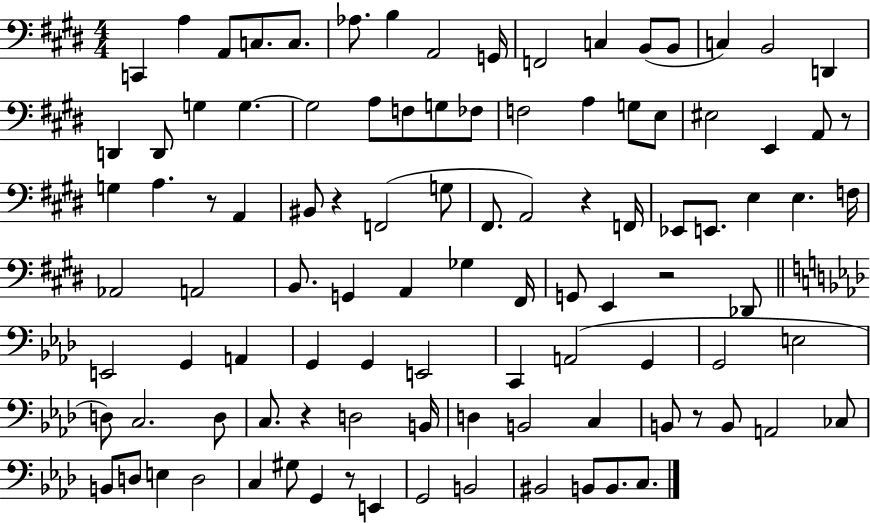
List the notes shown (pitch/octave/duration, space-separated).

C2/q A3/q A2/e C3/e. C3/e. Ab3/e. B3/q A2/h G2/s F2/h C3/q B2/e B2/e C3/q B2/h D2/q D2/q D2/e G3/q G3/q. G3/h A3/e F3/e G3/e Fb3/e F3/h A3/q G3/e E3/e E#3/h E2/q A2/e R/e G3/q A3/q. R/e A2/q B#2/e R/q F2/h G3/e F#2/e. A2/h R/q F2/s Eb2/e E2/e. E3/q E3/q. F3/s Ab2/h A2/h B2/e. G2/q A2/q Gb3/q F#2/s G2/e E2/q R/h Db2/e E2/h G2/q A2/q G2/q G2/q E2/h C2/q A2/h G2/q G2/h E3/h D3/e C3/h. D3/e C3/e. R/q D3/h B2/s D3/q B2/h C3/q B2/e R/e B2/e A2/h Cb3/e B2/e D3/e E3/q D3/h C3/q G#3/e G2/q R/e E2/q G2/h B2/h B#2/h B2/e B2/e. C3/e.